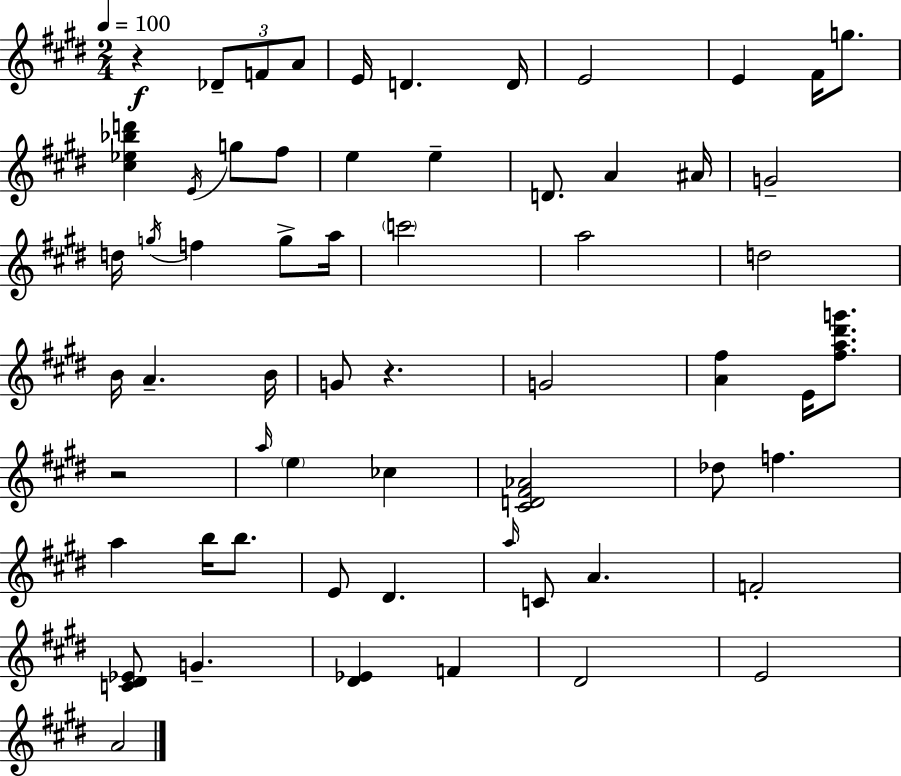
R/q 3(Db4/e F4/e A4/e) E4/s D4/q. D4/s E4/h E4/q F#4/s G5/e. [C#5,Eb5,Bb5,D6]/q {E4/s} G5/e F#5/e E5/q E5/q D4/e. A4/q A#4/s G4/h D5/s {G5/s} F5/q G5/e A5/s C6/h A5/h D5/h B4/s A4/q. B4/s G4/e R/q. G4/h [A4,F#5]/q E4/s [F#5,A5,D#6,G6]/e. R/h {A5/s} E5/q Cb5/q [C#4,D4,F#4,Ab4]/h Db5/e F5/q. A5/q B5/s B5/e. E4/e D#4/q. {A5/s} C4/e A4/q. F4/h [C4,D#4,Eb4]/e G4/q. [D#4,Eb4]/q F4/q D#4/h E4/h A4/h